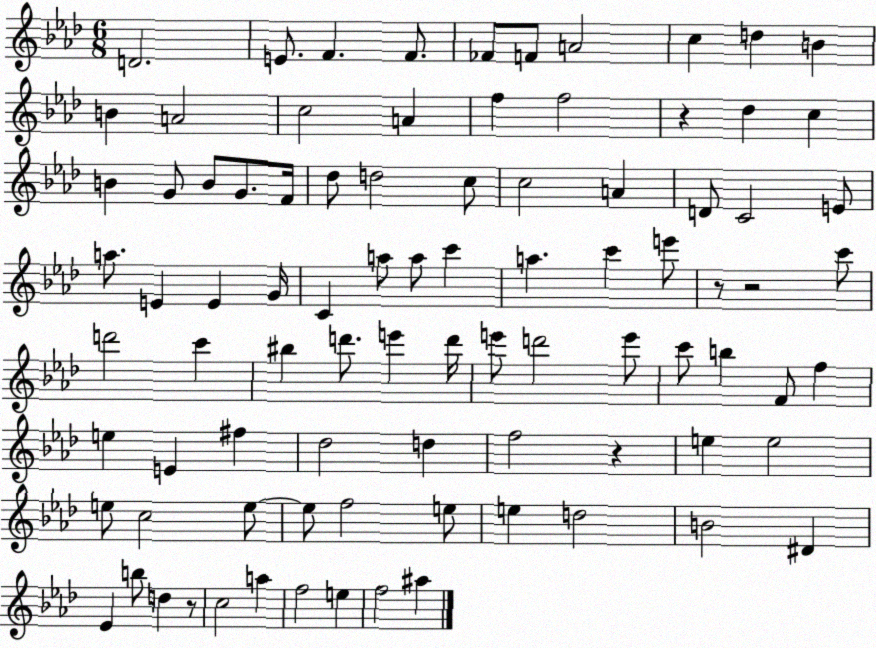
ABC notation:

X:1
T:
M:6/8
L:1/8
K:Ab
=D6 | =E3/2 F3 F3/2 | _F =F =A4 | c2 =d2 =B2 |
=B2 =A4 | c4 =A2 | f2 f4 | z2 d2 c2 |
=B2 G =B G3/2 F/2 | d =d4 c | c4 =A2 | =D C4 =E |
=a3/2 =E2 =E2 G/2 | C2 =a =a c'2 | =a3 c'2 =e' | z z4 c' |
=d'4 c'2 | ^b2 =d'3/2 =e'2 =d'/2 | =e' =d'4 =e' | c' =b2 F f2 |
=e2 =E2 ^f2 | d4 =d2 | f4 z2 | =e2 =e4 |
=e c4 =e- | =e f4 =e | =e2 =d4 | =B4 ^D2 |
E2 =b =d2 z | c4 =a2 | f4 =e2 | f4 ^a2 |]